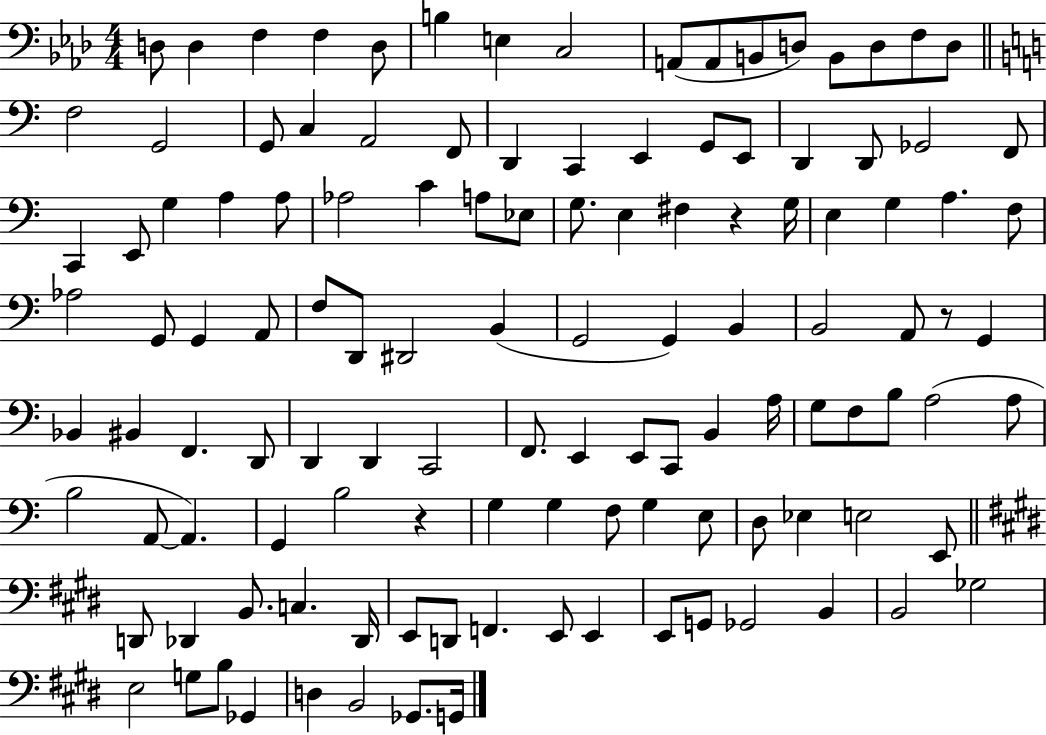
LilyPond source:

{
  \clef bass
  \numericTimeSignature
  \time 4/4
  \key aes \major
  d8 d4 f4 f4 d8 | b4 e4 c2 | a,8( a,8 b,8 d8) b,8 d8 f8 d8 | \bar "||" \break \key c \major f2 g,2 | g,8 c4 a,2 f,8 | d,4 c,4 e,4 g,8 e,8 | d,4 d,8 ges,2 f,8 | \break c,4 e,8 g4 a4 a8 | aes2 c'4 a8 ees8 | g8. e4 fis4 r4 g16 | e4 g4 a4. f8 | \break aes2 g,8 g,4 a,8 | f8 d,8 dis,2 b,4( | g,2 g,4) b,4 | b,2 a,8 r8 g,4 | \break bes,4 bis,4 f,4. d,8 | d,4 d,4 c,2 | f,8. e,4 e,8 c,8 b,4 a16 | g8 f8 b8 a2( a8 | \break b2 a,8~ a,4.) | g,4 b2 r4 | g4 g4 f8 g4 e8 | d8 ees4 e2 e,8 | \break \bar "||" \break \key e \major d,8 des,4 b,8. c4. des,16 | e,8 d,8 f,4. e,8 e,4 | e,8 g,8 ges,2 b,4 | b,2 ges2 | \break e2 g8 b8 ges,4 | d4 b,2 ges,8. g,16 | \bar "|."
}